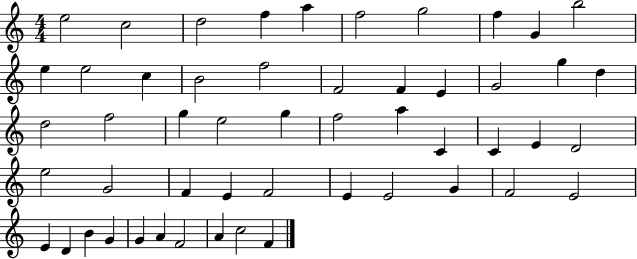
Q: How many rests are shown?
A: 0